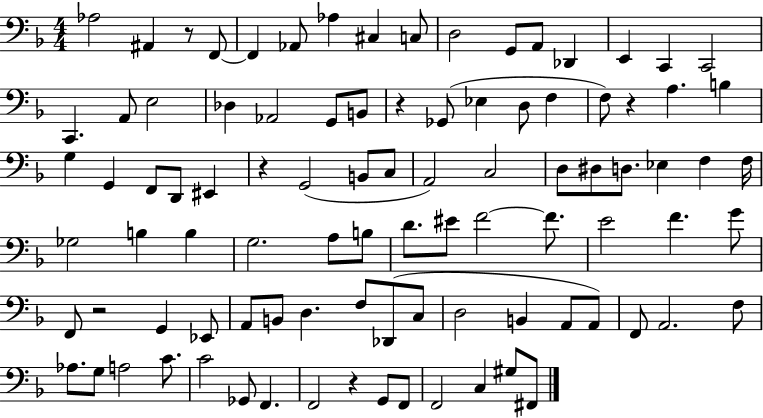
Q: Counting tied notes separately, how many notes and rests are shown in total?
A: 94